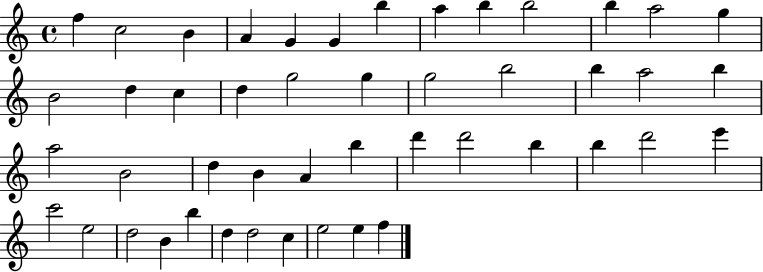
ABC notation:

X:1
T:
M:C
L:1/8
K:C
f2 c4 B2 | A2 G2 G2 b2 | a2 b2 b4 | b2 a4 g2 |
B4 d2 c2 | d2 g4 g2 | g4 b4 | b2 a4 b2 |
a4 B4 | d2 B2 A2 b2 | d'2 d'4 b2 | b2 d'4 e'2 |
c'4 e4 | d4 B2 b2 | d2 d4 c2 | e4 e2 f2 |]